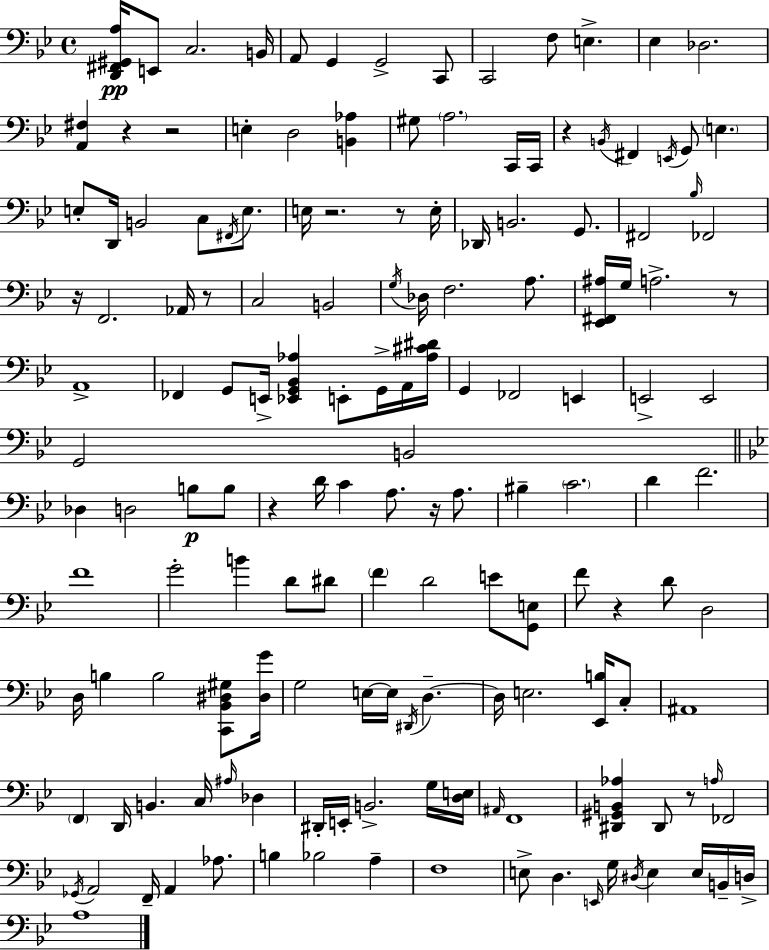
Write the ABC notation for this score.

X:1
T:
M:C
L:1/8
K:Gm clef=bass
!pp![D,,^F,,^G,,A,]/2 =E,, C,6 =B,,/2 | A,, G,,2 !accent!G,,4 C,, | C,,4 F, !accent!=E,3 | E,2 _D,6 |
[A,,^F,]2 z2 z4 | .=E,2 D,4 [=B,,_A,]2 | ^G, A,6 C,,/2 C,,/2 | z2 {/=B,,/2} ^F,,2 {/=E,,/2} G,, =E,3 |
.=E, D,,/2 =B,,4 C, {/^F,,/2} =E,3/2 | =E,/2 z6 z .=E,/2 | _D,,/2 =B,,6 G,,3/2 | ^F,,4 {B,/2} _F,,4 |
z/2 F,,6 _A,,/2 z | C,4 =B,,4 | {/G,/2} _D,/2 F,6 A,3/2 | [E,,^F,,^A,]/2 G,/2 !accent!=A,6 z |
!accent!A,,8 | _F,,2 G,, !accent!=E,,/2 [_E,,G,,B,,_A,]2 .=E,, !accent!G,,/2 =A,,/2 [_A,^C^D]/2 | G,,2 _F,,4 =E,,2 | !accent!=E,,4 =E,,4 |
G,,4 =B,,4 ||
K:Gm clef=bass
_D,2 =D,4 !p!=B, =B, | z2 D/2 C2 A,3/2 z/2 A,3/2 | !tenuto!^B,2 C6 | D2 F6 |
F8 | .G4 =B2 D ^D | F2 D4 =E [G,,=E,] | F z2 D D,4 |
D,/2 =B,2 =B,4 [C,,_B,,^D,^G,] [^D,=G]/2 | G,4 =E,/2- =E,/2 {/^D,,/2} !tenuto!=D,3- | D,/2 =E,6 [_E,,=B,]/2 .C, | ^A,,8 |
F,,2 D,,/2 =B,,3 C,/2 {^A,/2} _D,2 | .^D,,/2 .=E,,/2 !accent!=B,,6 G,/2 [=D,=E,]/2 | {^A,,/2} F,,8 | [^D,,^G,,=B,,_A,]2 ^D,, z {=A,/2} _F,,4 |
{/_G,,/2} A,,4 !tenuto!F,,/2 A,,2 _A,3/2 | =B,2 _B,4 !tenuto!A,2 | F,8 | !accent!=E, D,3 {=E,,/2} G,/2 {/^D,/2} =E,2 =E,/2 !tenuto!=B,,/2 !accent!=D,/2 |
A,8 |]